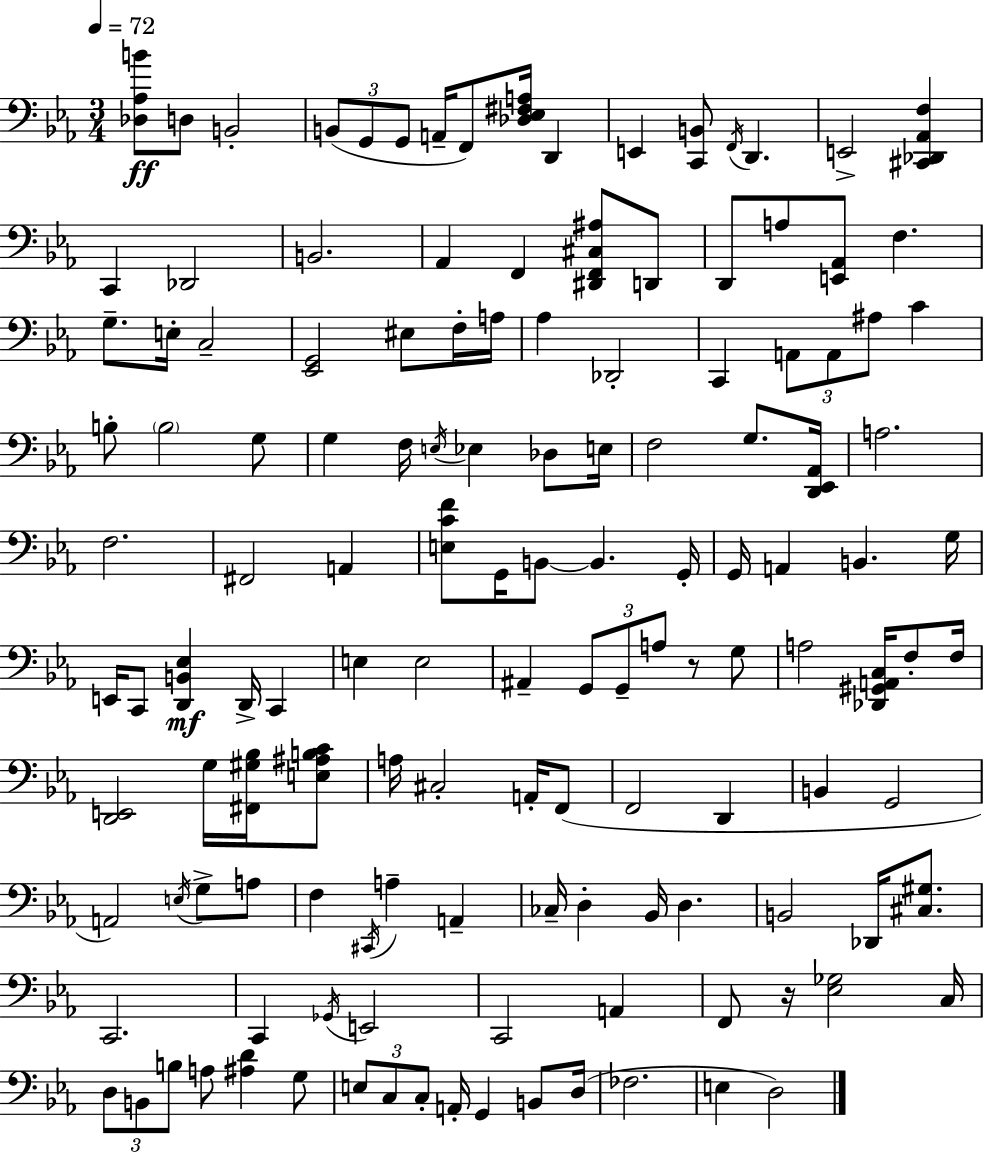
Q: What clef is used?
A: bass